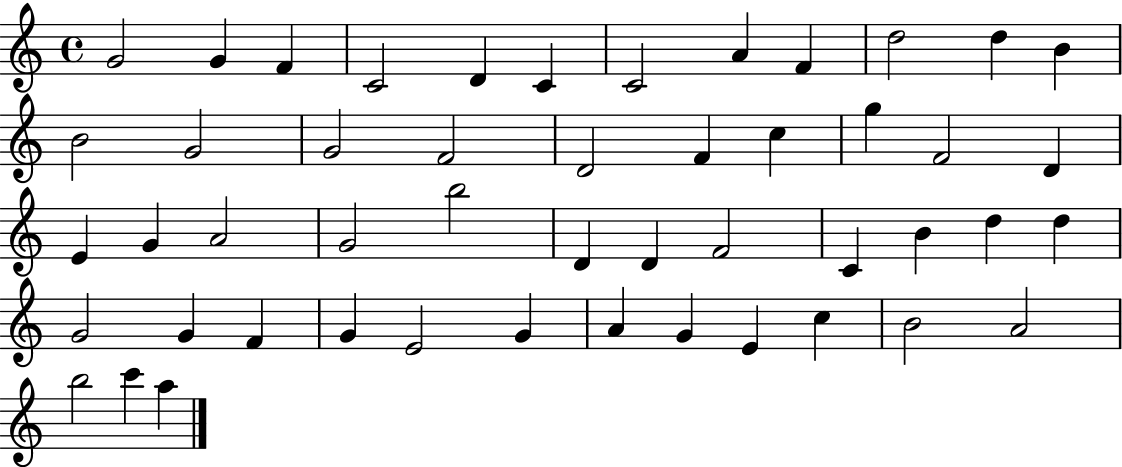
G4/h G4/q F4/q C4/h D4/q C4/q C4/h A4/q F4/q D5/h D5/q B4/q B4/h G4/h G4/h F4/h D4/h F4/q C5/q G5/q F4/h D4/q E4/q G4/q A4/h G4/h B5/h D4/q D4/q F4/h C4/q B4/q D5/q D5/q G4/h G4/q F4/q G4/q E4/h G4/q A4/q G4/q E4/q C5/q B4/h A4/h B5/h C6/q A5/q